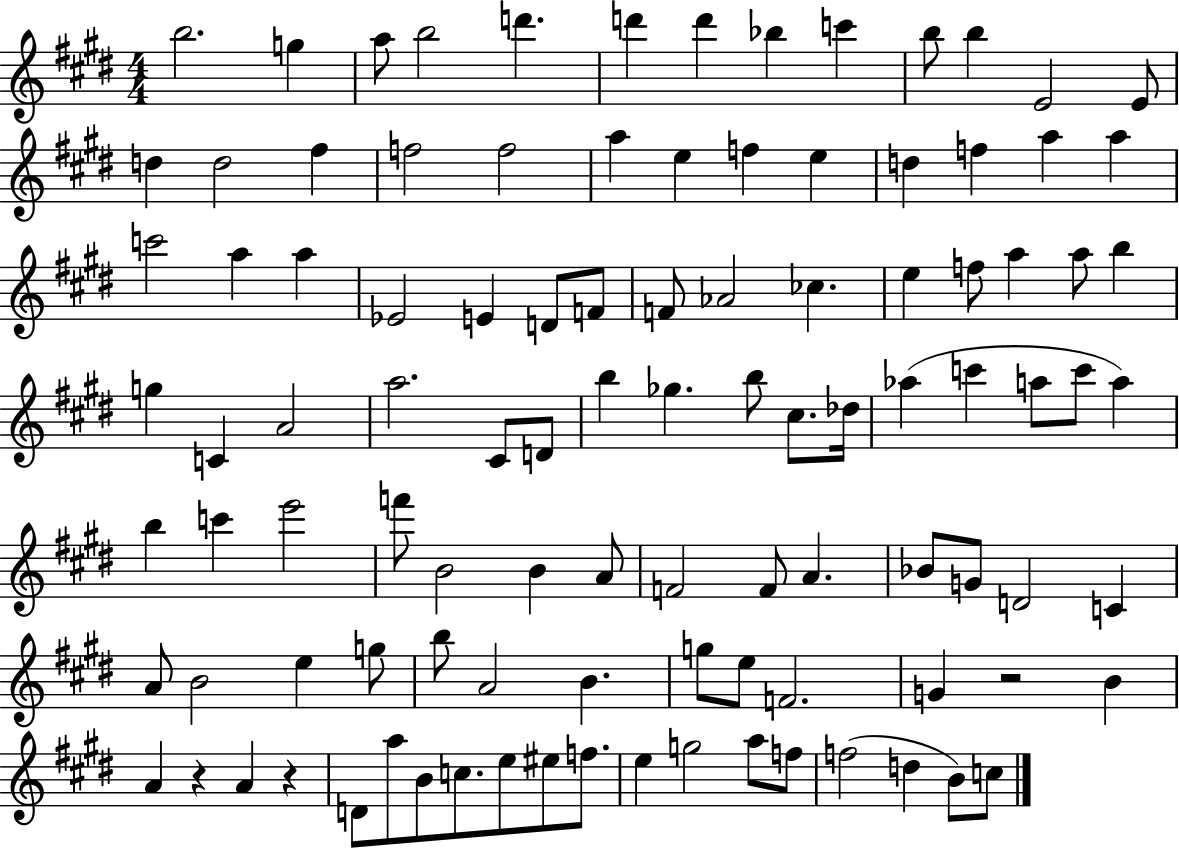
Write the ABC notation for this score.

X:1
T:
M:4/4
L:1/8
K:E
b6 =g2 | a b4 =d'3 | =d'2 =d'2 _b2 =c'2 | b b2 E4 E |
=d2 =d4 f2 | =f4 =f4 | a2 e2 =f2 e2 | =d2 =f2 a2 a2 |
=c'4 a2 a2 | _E4 =E2 =D =F | =F _A4 _c3 | e2 =f a2 a b2 |
=g2 =C2 A4 | a6 C =D | b2 _g3 b c3/2 _d/2 | (_a2 =c'2 =a =c' =a2) |
b2 =c'2 e'4 | =f' B4 B2 A | =F4 =F A3 | _B =G =D4 =C2 |
A B4 e2 =g | b A4 B3 | =g e =F6 | =G2 z4 B2 |
A2 z2 A2 z2 | =D a B =c3/2 e ^e =f3/2 | e2 =g4 a =f | (=f4 =d2 B) =c |]